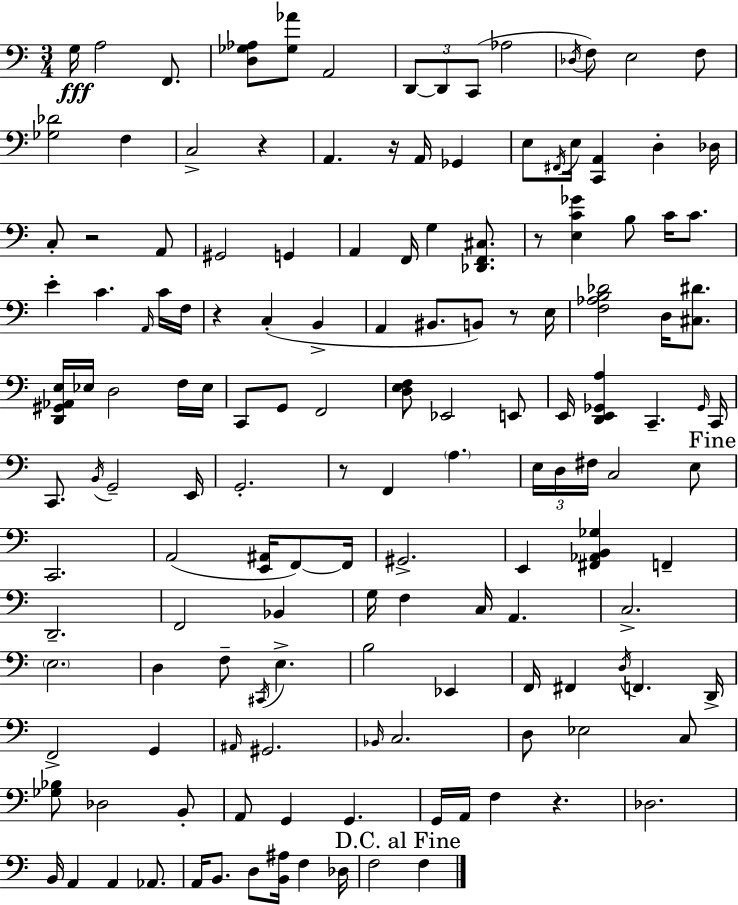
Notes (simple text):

G3/s A3/h F2/e. [D3,Gb3,Ab3]/e [Gb3,Ab4]/e A2/h 3(D2/e D2/e C2/e) Ab3/h {Db3/s} F3/e E3/h F3/e [Gb3,Db4]/h F3/q C3/h R/q A2/q. R/s A2/s Gb2/q E3/e {F#2/s} E3/s [C2,A2]/q D3/q Db3/s C3/e R/h A2/e G#2/h G2/q A2/q F2/s G3/q [Db2,F2,C#3]/e. R/e [E3,C4,Gb4]/q B3/e C4/s C4/e. E4/q C4/q. {A2/s} C4/s F3/s R/q C3/q B2/q A2/q B#2/e. B2/e R/e E3/s [F3,Ab3,B3,Db4]/h D3/s [C#3,D#4]/e. [D2,G#2,Ab2,E3]/s Eb3/s D3/h F3/s Eb3/s C2/e G2/e F2/h [D3,E3,F3]/e Eb2/h E2/e E2/s [D2,E2,Gb2,A3]/q C2/q. {Gb2/s} C2/s C2/e. {B2/s} G2/h E2/s G2/h. R/e F2/q A3/q. 3(E3/s D3/s F#3/s) C3/h E3/e C2/h. A2/h [E2,A#2]/s F2/e F2/s G#2/h. E2/q [F#2,Ab2,B2,Gb3]/q F2/q D2/h. F2/h Bb2/q G3/s F3/q C3/s A2/q. C3/h. E3/h. D3/q F3/e {C#2/s} E3/q. B3/h Eb2/q F2/s F#2/q {D3/s} F2/q. D2/s F2/h G2/q {A#2/s} G#2/h. {Bb2/s} C3/h. D3/e Eb3/h C3/e [Gb3,Bb3]/e Db3/h B2/e A2/e G2/q G2/q. G2/s A2/s F3/q R/q. Db3/h. B2/s A2/q A2/q Ab2/e. A2/s B2/e. D3/e [B2,A#3]/s F3/q Db3/s F3/h F3/q